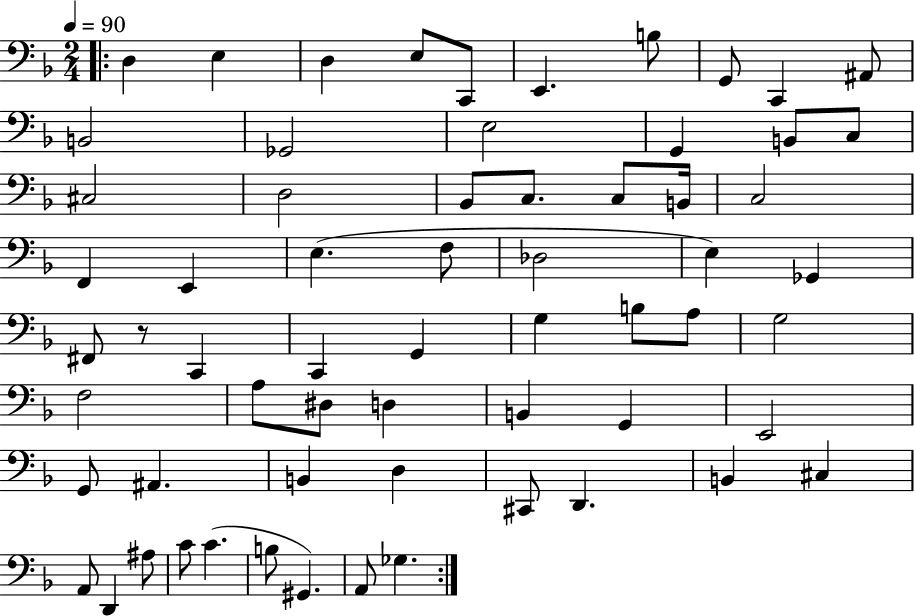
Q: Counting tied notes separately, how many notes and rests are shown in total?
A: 63